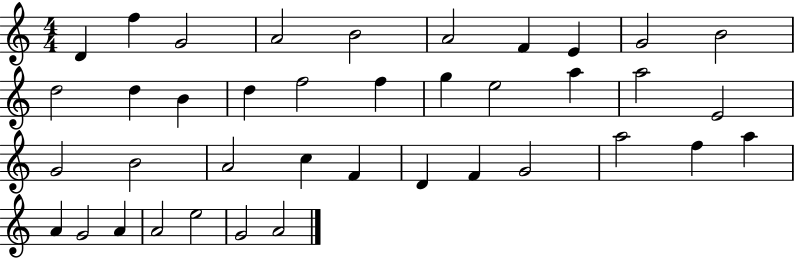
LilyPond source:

{
  \clef treble
  \numericTimeSignature
  \time 4/4
  \key c \major
  d'4 f''4 g'2 | a'2 b'2 | a'2 f'4 e'4 | g'2 b'2 | \break d''2 d''4 b'4 | d''4 f''2 f''4 | g''4 e''2 a''4 | a''2 e'2 | \break g'2 b'2 | a'2 c''4 f'4 | d'4 f'4 g'2 | a''2 f''4 a''4 | \break a'4 g'2 a'4 | a'2 e''2 | g'2 a'2 | \bar "|."
}